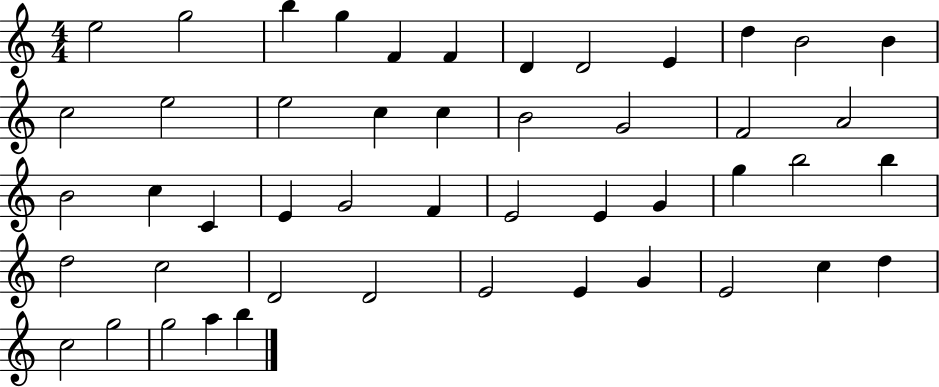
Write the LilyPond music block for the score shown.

{
  \clef treble
  \numericTimeSignature
  \time 4/4
  \key c \major
  e''2 g''2 | b''4 g''4 f'4 f'4 | d'4 d'2 e'4 | d''4 b'2 b'4 | \break c''2 e''2 | e''2 c''4 c''4 | b'2 g'2 | f'2 a'2 | \break b'2 c''4 c'4 | e'4 g'2 f'4 | e'2 e'4 g'4 | g''4 b''2 b''4 | \break d''2 c''2 | d'2 d'2 | e'2 e'4 g'4 | e'2 c''4 d''4 | \break c''2 g''2 | g''2 a''4 b''4 | \bar "|."
}